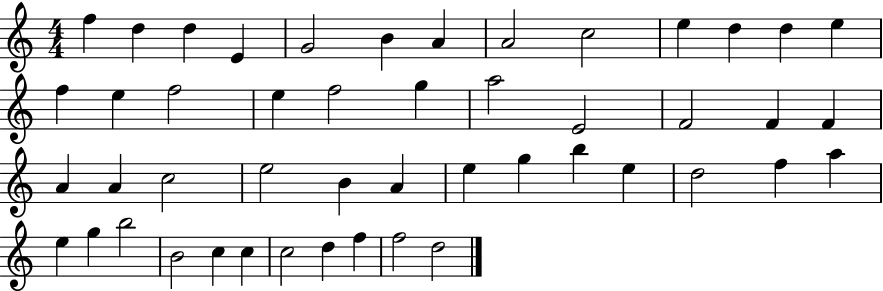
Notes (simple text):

F5/q D5/q D5/q E4/q G4/h B4/q A4/q A4/h C5/h E5/q D5/q D5/q E5/q F5/q E5/q F5/h E5/q F5/h G5/q A5/h E4/h F4/h F4/q F4/q A4/q A4/q C5/h E5/h B4/q A4/q E5/q G5/q B5/q E5/q D5/h F5/q A5/q E5/q G5/q B5/h B4/h C5/q C5/q C5/h D5/q F5/q F5/h D5/h